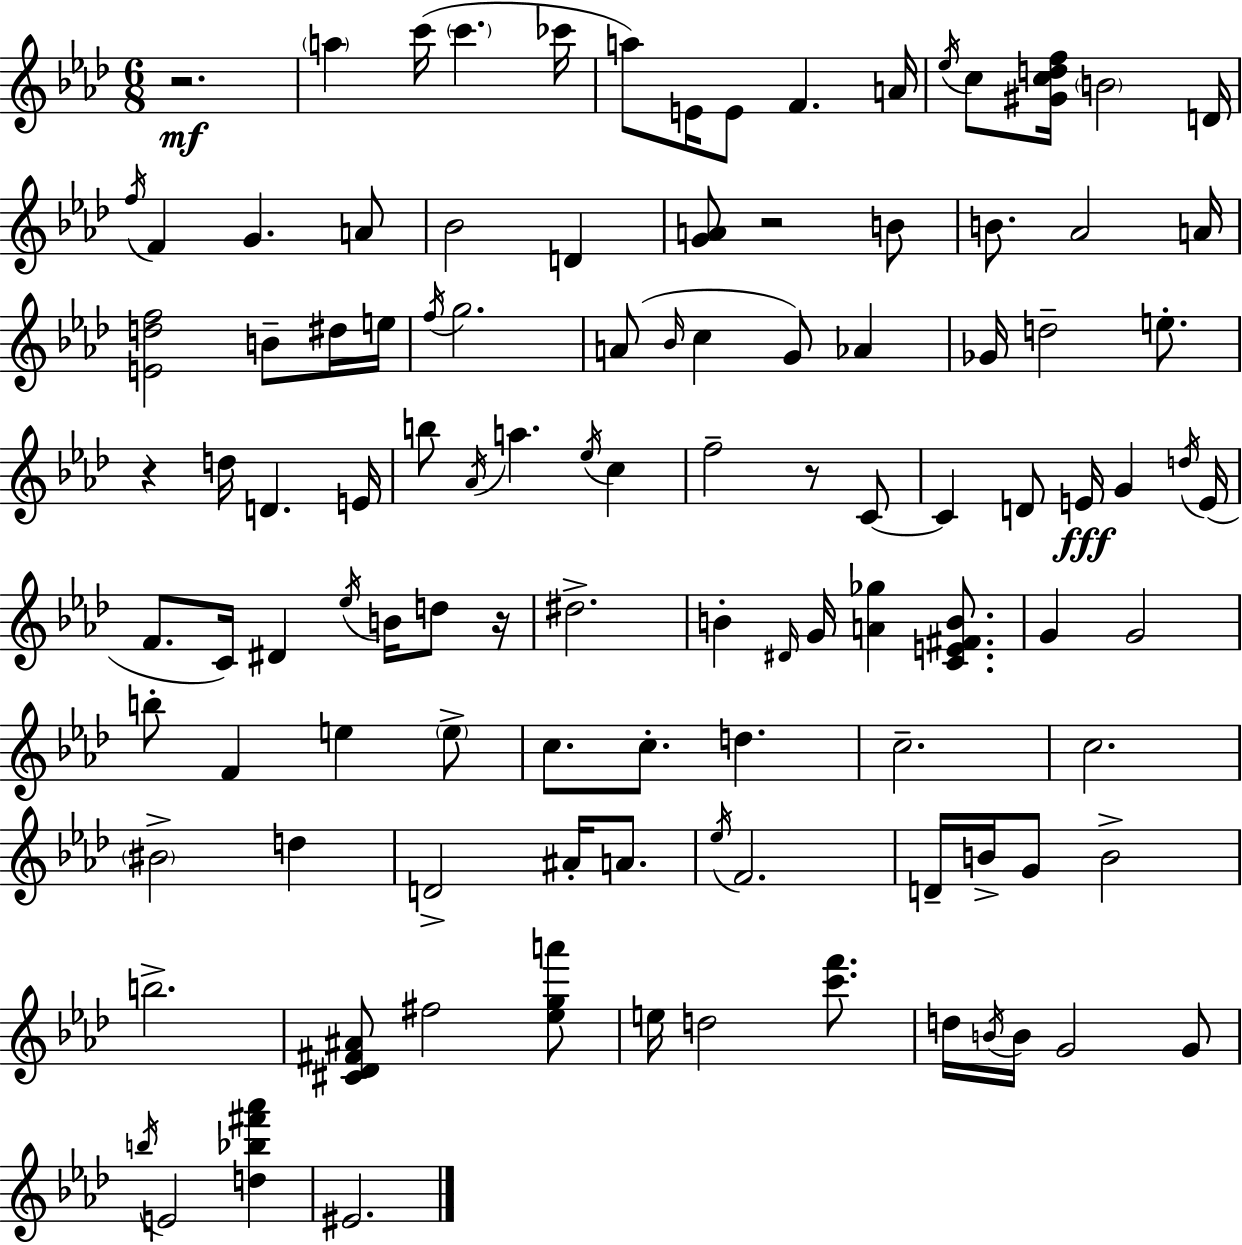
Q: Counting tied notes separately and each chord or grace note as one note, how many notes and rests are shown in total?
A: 110